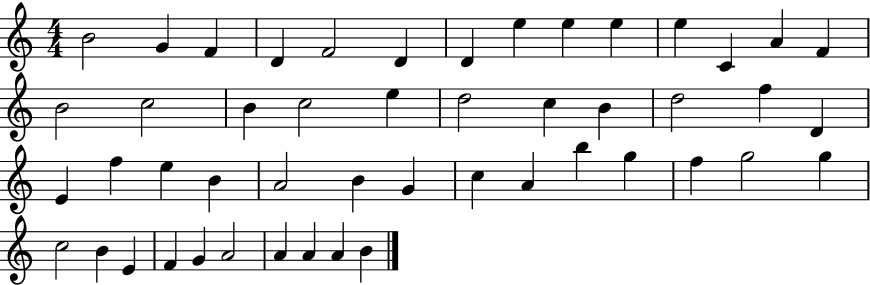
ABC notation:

X:1
T:
M:4/4
L:1/8
K:C
B4 G2 F2 | D2 F4 D2 | D2 e2 e2 e2 | e2 C2 A2 F2 |
B4 c4 | B2 c4 e2 | d4 c2 B2 | d4 f2 D2 |
E2 f2 e2 B2 | A4 B2 G2 | c2 A2 b2 g2 | f2 g4 g2 |
c4 B2 E2 | F2 G2 A4 | A2 A2 A2 B2 |]